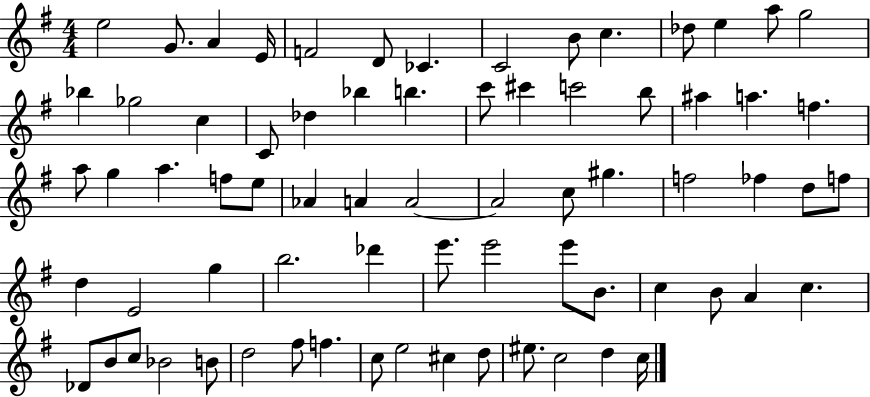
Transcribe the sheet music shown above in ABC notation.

X:1
T:
M:4/4
L:1/8
K:G
e4 G3/2 A2 E/2 | =F4 D _C3 | C4 B c3 | _d e2 a g4 |
_b2 _g4 c2 | C _d2 _b2 =b3 | c' ^c'2 =c'4 b | ^a2 =a3 =f3 |
a g2 a3 =f e | _A2 =A2 =A4- | A4 c ^g3 | =f4 _f2 d =f |
d2 E4 g2 | b6 _d'2 | e'3/2 e'4 e' B3/2 | c2 B A2 c3 |
_D B c _B4 =B | d4 f =f3 | c e4 ^c2 d | ^e3/2 c4 d2 c/2 |]